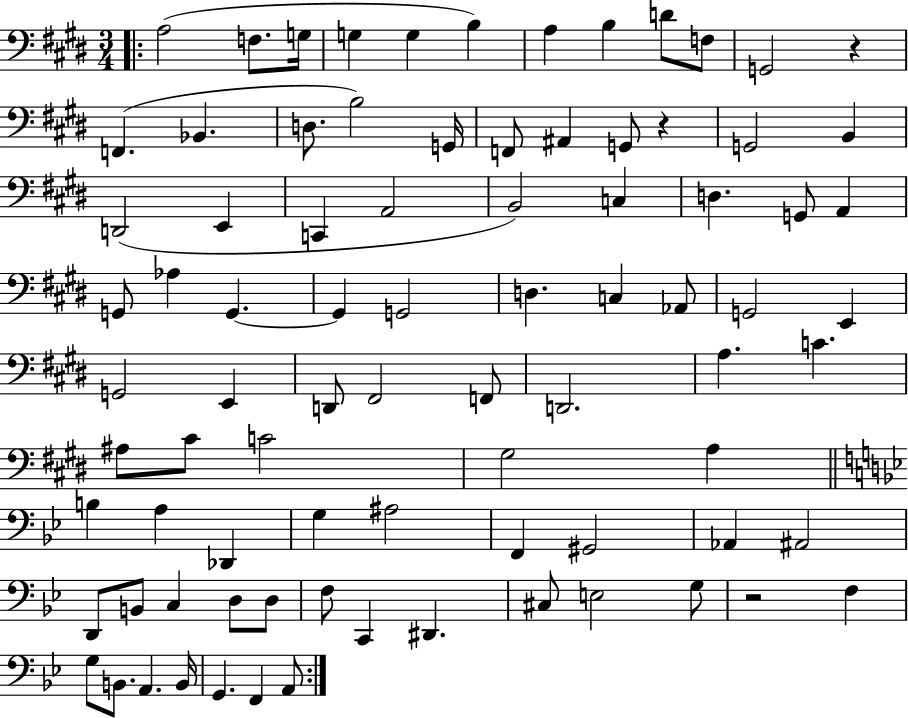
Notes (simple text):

A3/h F3/e. G3/s G3/q G3/q B3/q A3/q B3/q D4/e F3/e G2/h R/q F2/q. Bb2/q. D3/e. B3/h G2/s F2/e A#2/q G2/e R/q G2/h B2/q D2/h E2/q C2/q A2/h B2/h C3/q D3/q. G2/e A2/q G2/e Ab3/q G2/q. G2/q G2/h D3/q. C3/q Ab2/e G2/h E2/q G2/h E2/q D2/e F#2/h F2/e D2/h. A3/q. C4/q. A#3/e C#4/e C4/h G#3/h A3/q B3/q A3/q Db2/q G3/q A#3/h F2/q G#2/h Ab2/q A#2/h D2/e B2/e C3/q D3/e D3/e F3/e C2/q D#2/q. C#3/e E3/h G3/e R/h F3/q G3/e B2/e. A2/q. B2/s G2/q. F2/q A2/e